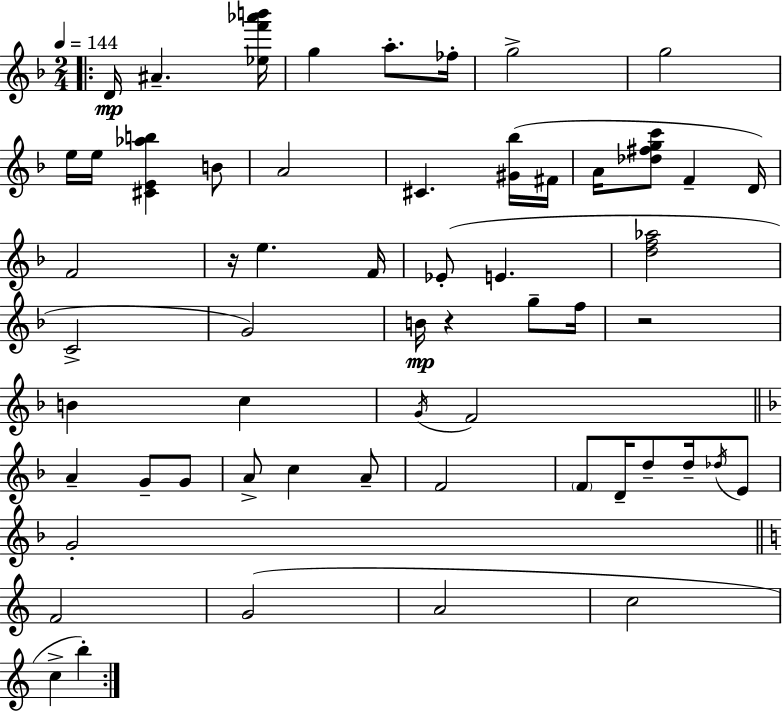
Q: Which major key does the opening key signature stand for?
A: F major